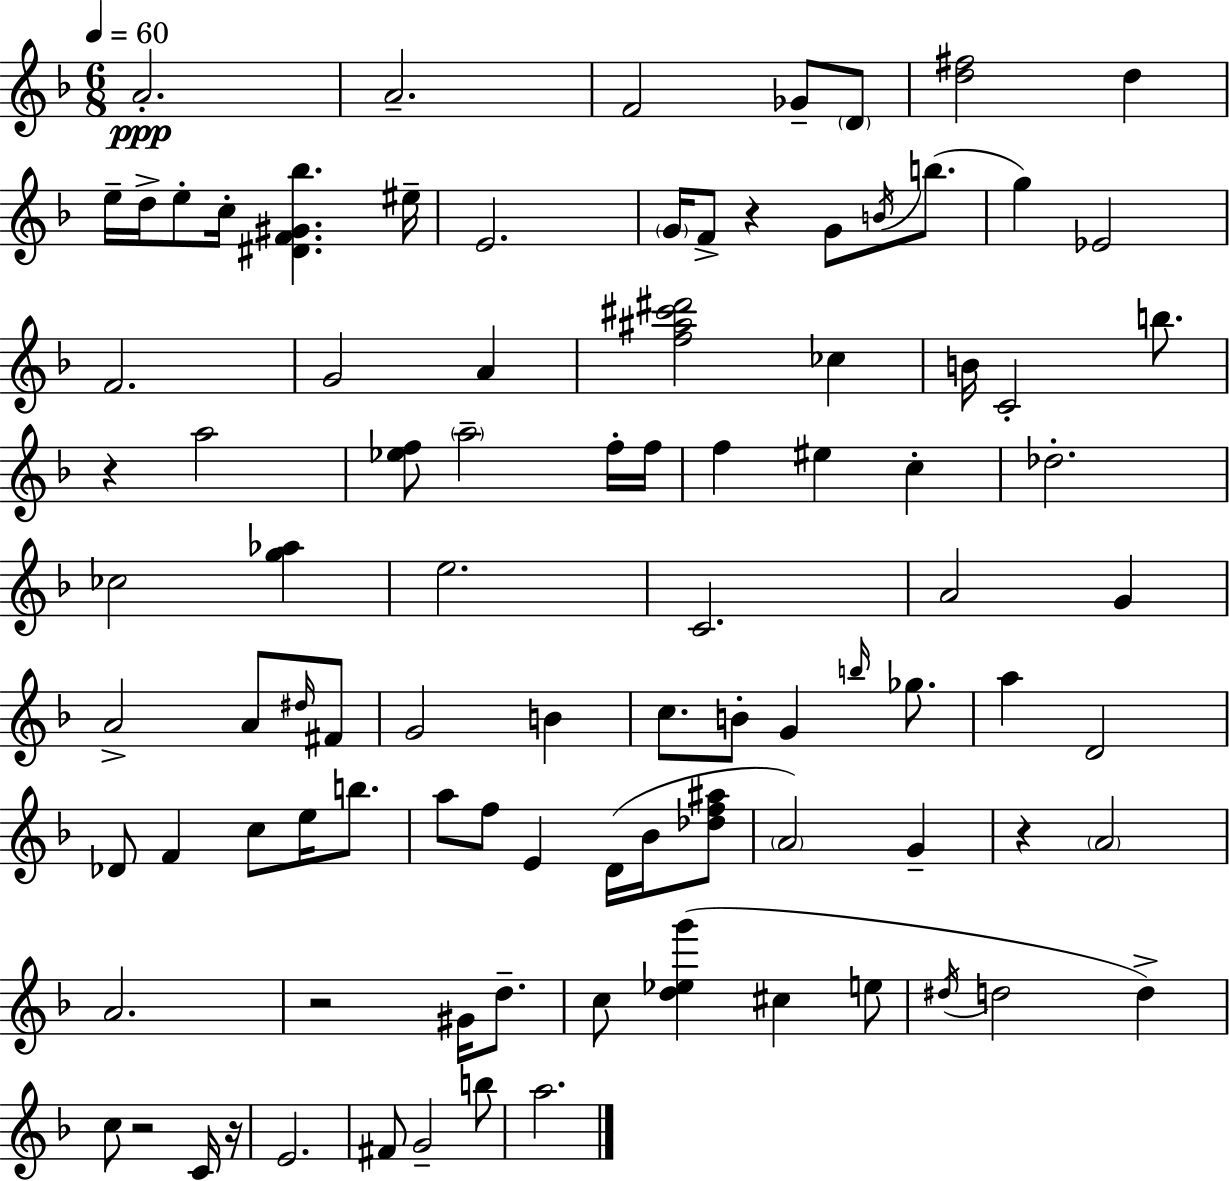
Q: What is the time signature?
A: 6/8